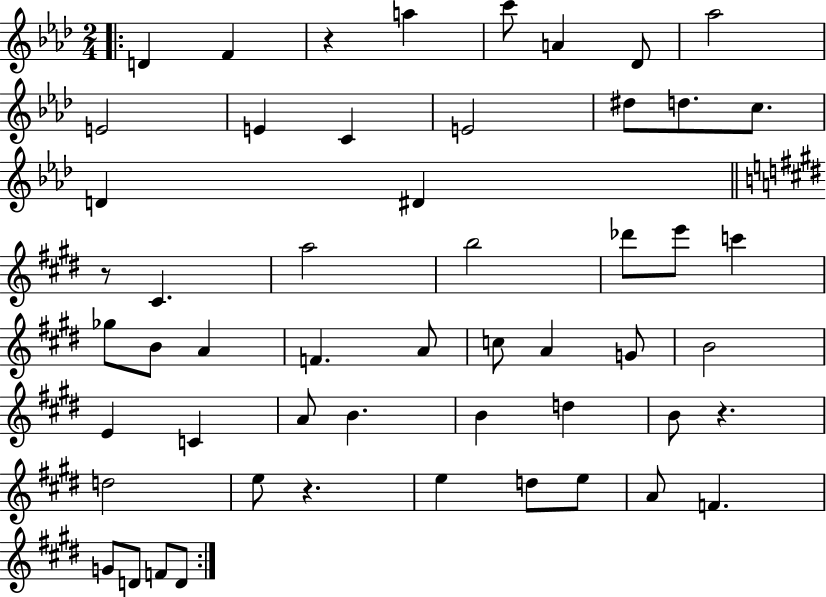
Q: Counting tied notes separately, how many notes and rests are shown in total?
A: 53